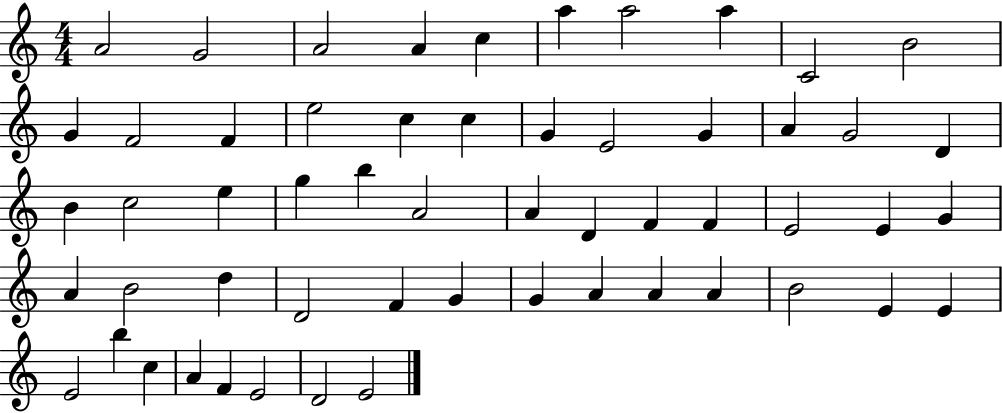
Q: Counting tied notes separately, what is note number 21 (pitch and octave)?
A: G4